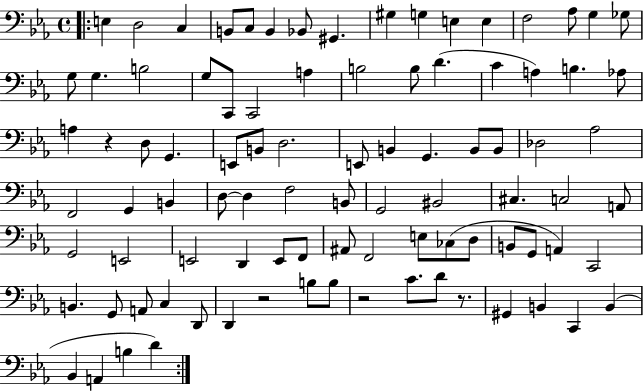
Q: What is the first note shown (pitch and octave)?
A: E3